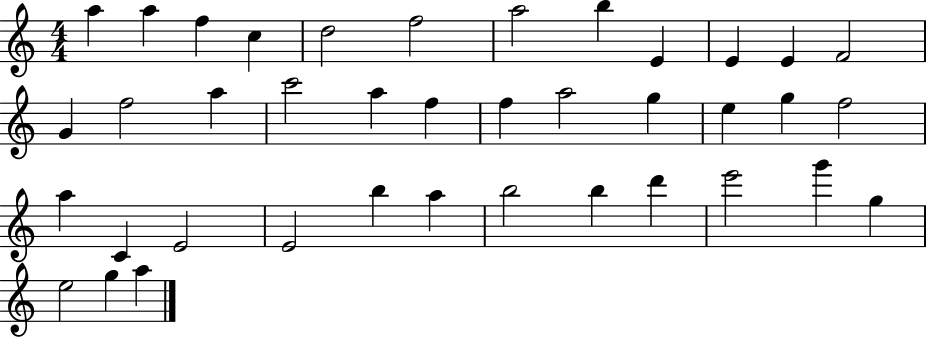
{
  \clef treble
  \numericTimeSignature
  \time 4/4
  \key c \major
  a''4 a''4 f''4 c''4 | d''2 f''2 | a''2 b''4 e'4 | e'4 e'4 f'2 | \break g'4 f''2 a''4 | c'''2 a''4 f''4 | f''4 a''2 g''4 | e''4 g''4 f''2 | \break a''4 c'4 e'2 | e'2 b''4 a''4 | b''2 b''4 d'''4 | e'''2 g'''4 g''4 | \break e''2 g''4 a''4 | \bar "|."
}